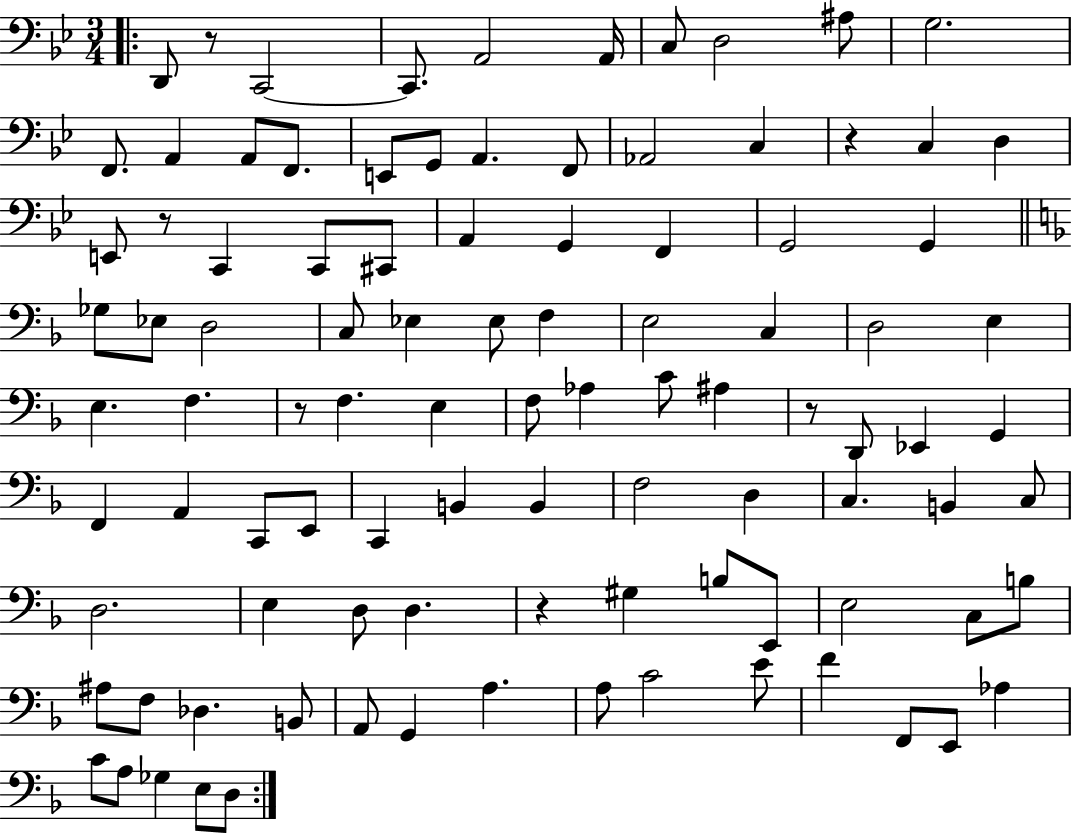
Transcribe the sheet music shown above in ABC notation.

X:1
T:
M:3/4
L:1/8
K:Bb clef=bass
|: D,, z C,,4- | C,,3/2 A,,4 A,,/2 | C, D,4 ^A, | G,6 |
F,,3/2 A,,2 A,, F,,3/2 | =E,, G,, A,,3 F,, | _A,,4 C,2 | z2 C,2 D,2 |
=E,, z C,,2 C,, ^C,, | A,,2 G,,2 F,,2 | G,,4 G,,2 ||
K:F clef=bass
_G, _E, D,4 | C, _E,2 _E, F,2 | E,4 C,2 | D,4 E,2 |
E,3 F,3 | z F,3 E,2 | F, _A,2 C ^A,2 | z D,, _E,,2 G,,2 |
F,,2 A,,2 C,, E,, | C,,2 =B,,2 =B,,2 | F,4 D,2 | C,3 =B,,2 C, |
D,6 | E,2 D, D,3 | z2 ^G,2 =B, E,, | E,4 C, =B, |
^A, F, _D,3 =B,, | A,, G,,2 A,3 | A, C4 E | F2 F,, E,, _A,2 |
C A, _G,2 E, D, :|